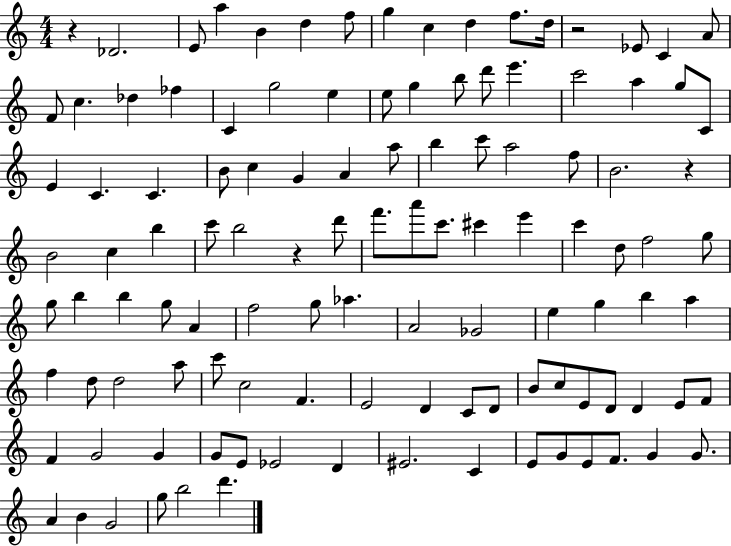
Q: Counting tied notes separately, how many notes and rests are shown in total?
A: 115